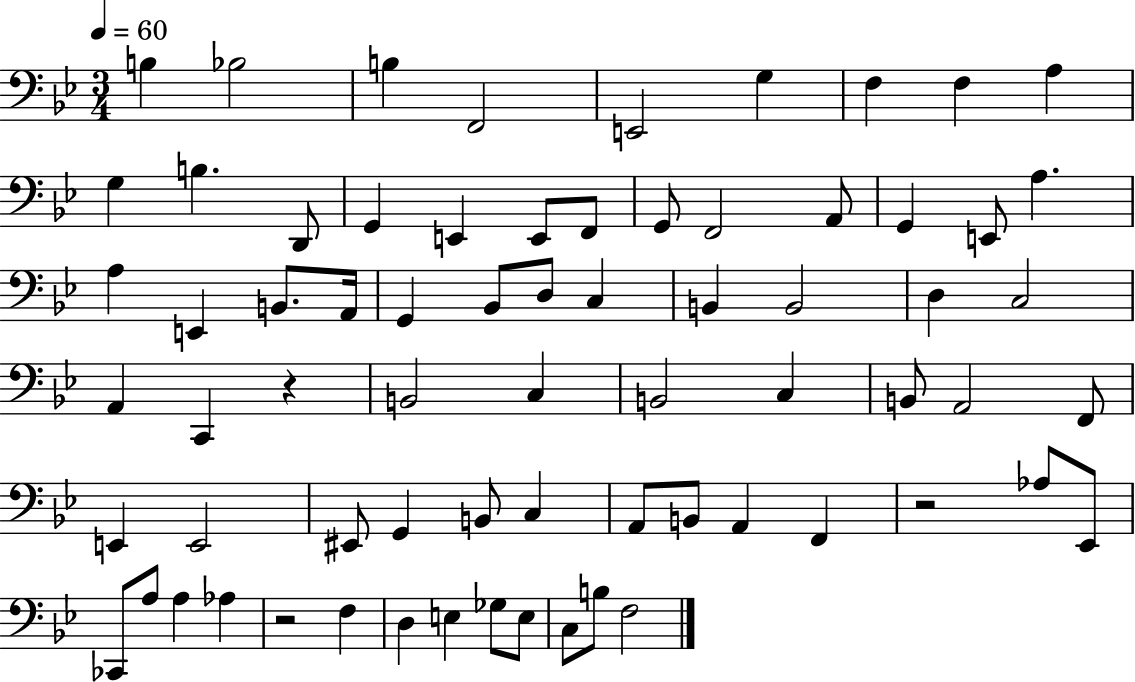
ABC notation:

X:1
T:
M:3/4
L:1/8
Q:1/4=60
K:Bb clef=bass
=B,2 _B,4 | =B,2 F,,4 | =E,,4 G,2 | F,2 F,2 A,2 |
G,2 =B,3 D,, | G,,2 =E,,2 =E,, F,, | G,, F,,4 A,, | G,,2 =E,, A,3 |
A,2 =E,,2 =B,,3/2 A,,/2 | G,,2 B,, D, C,2 | =B,,2 =B,,4 | D,2 C,4 |
A,,2 C,,2 z2 | =B,,4 C,2 | =B,,4 C,2 | =B,, A,,4 F,, |
=E,,2 =E,,4 | ^E,, G,,2 =B,, C,2 | A,, =B,, A,,2 F,,2 | z4 _A, E,, |
_C,, A, A,2 _A,2 | z4 F,2 | D,2 =E,2 _G, =E, | C, =B, F,4 |]